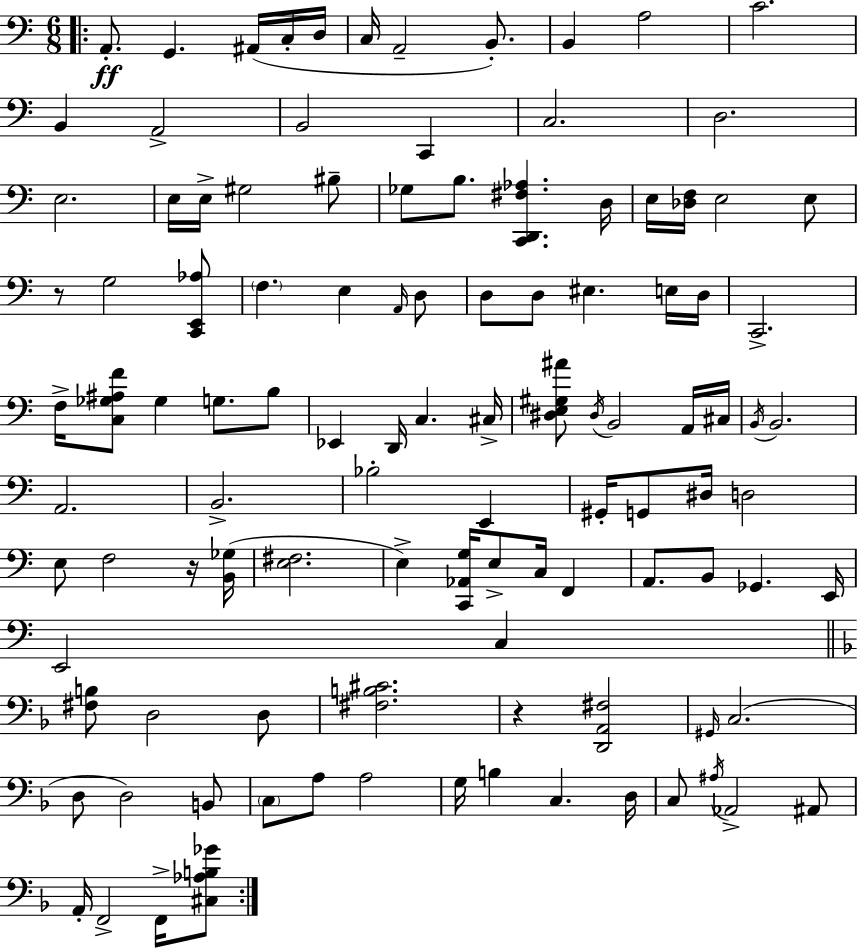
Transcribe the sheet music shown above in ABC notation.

X:1
T:
M:6/8
L:1/8
K:Am clef=bass
|: !ff!.A,,3/2 G,,3 (^A,,/2 .C,/2 D,/2 | C,/2 !tenuto!A,,4 .B,,3/2) | B,,2 A,4 | C6 |
B,,2 !accent!A,,4 | B,,4 C,,2 | C,6 | D,6 |
E,6 | E,/2 !accent!E,/2 ^G,4 !tenuto!^B, | _G, B,3/2 [C,,D,,^F,_A,]3 D,/2 | E,/2 [_D,F,]/2 E,4 E, |
z G,4 [C,,E,,_A,] | F,3 E,2 {A,,/2} D, | D, D, ^E,3 =E,/2 D,/2 | !accent!C,,6 |
!accent!F,/2 [C,_G,^A,F] _G,2 =G,3/2 B, | _E,,2 D,,/2 C,3 !accent!^C,/2 | [^D,E,^G,^A] {/^D,/2} B,,4 =A,,/2 ^C,/2 | {/B,,/2} B,,6 |
A,,6 | !accent!B,,6 | ._B,4 E,,2 | .^G,,/2 =G,, ^D,/2 =D,4 |
E, F,4 z/2 ([B,,_G,]/2 | [E,^F,]6 | !accent!E,2) [C,,_A,,G,]/2 !accent!E, C,/2 F,,2 | A,,3/2 B,, _G,,3 E,,/2 |
E,,4 C,2 ||
K:Dm clef=bass
[^F,=B,] D,4 D, | [^F,=B,^C]6 | z2 [D,,A,,^F,]4 | {^G,,/2} (C,6 |
D, D,4) =B,, | C, A, A,4 | G,/2 =B,2 C,3 D,/2 | C, {/^A,/2} !accent!_A,,4 ^A,, |
.A,,/2 !accent!F,,4 !accent!F,,/2 [^C,_A,=B,_G] :|